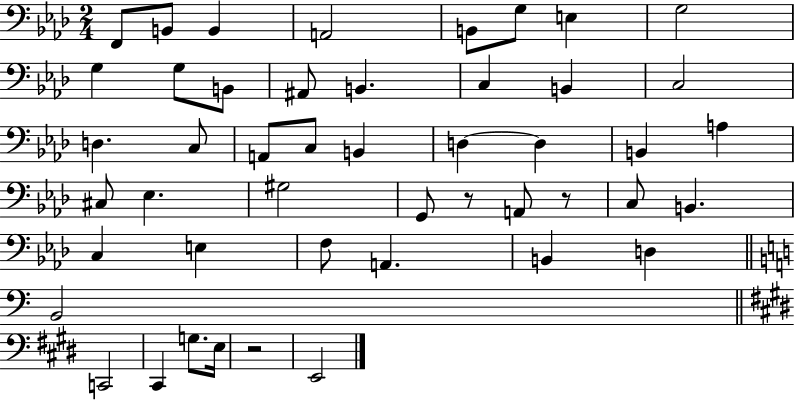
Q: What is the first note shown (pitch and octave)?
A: F2